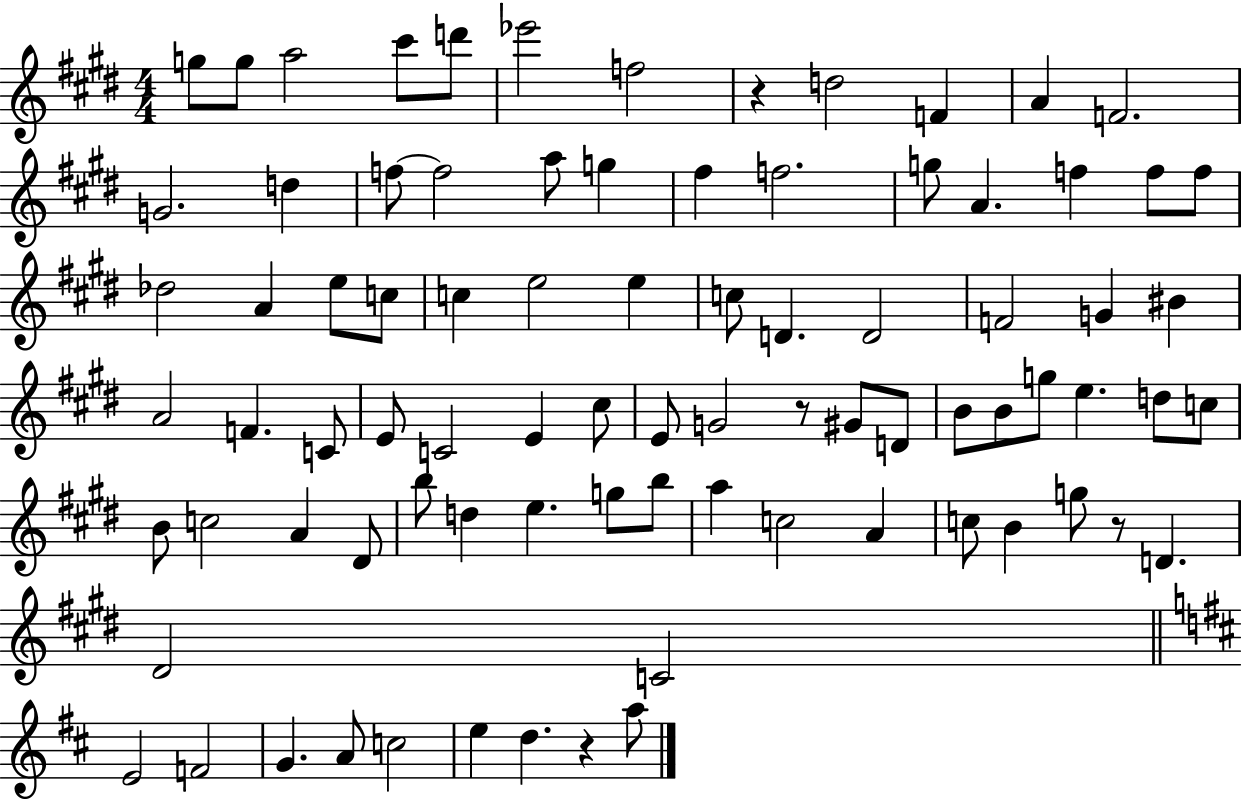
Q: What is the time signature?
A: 4/4